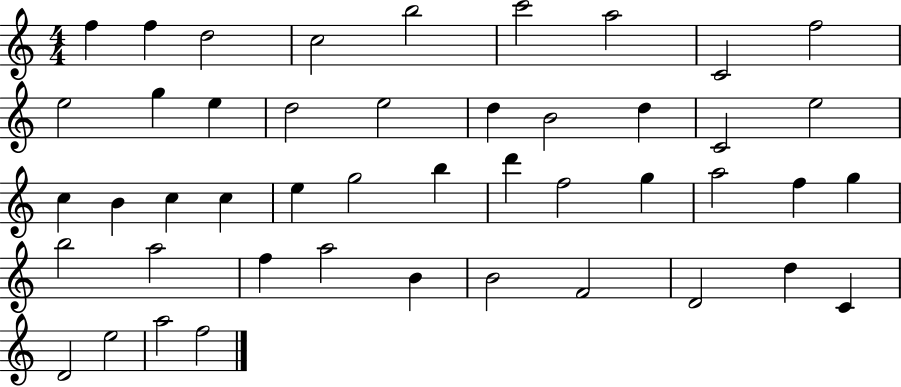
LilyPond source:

{
  \clef treble
  \numericTimeSignature
  \time 4/4
  \key c \major
  f''4 f''4 d''2 | c''2 b''2 | c'''2 a''2 | c'2 f''2 | \break e''2 g''4 e''4 | d''2 e''2 | d''4 b'2 d''4 | c'2 e''2 | \break c''4 b'4 c''4 c''4 | e''4 g''2 b''4 | d'''4 f''2 g''4 | a''2 f''4 g''4 | \break b''2 a''2 | f''4 a''2 b'4 | b'2 f'2 | d'2 d''4 c'4 | \break d'2 e''2 | a''2 f''2 | \bar "|."
}